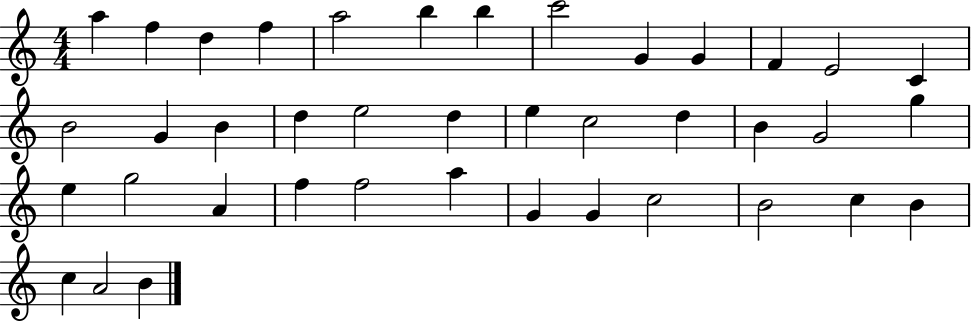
A5/q F5/q D5/q F5/q A5/h B5/q B5/q C6/h G4/q G4/q F4/q E4/h C4/q B4/h G4/q B4/q D5/q E5/h D5/q E5/q C5/h D5/q B4/q G4/h G5/q E5/q G5/h A4/q F5/q F5/h A5/q G4/q G4/q C5/h B4/h C5/q B4/q C5/q A4/h B4/q